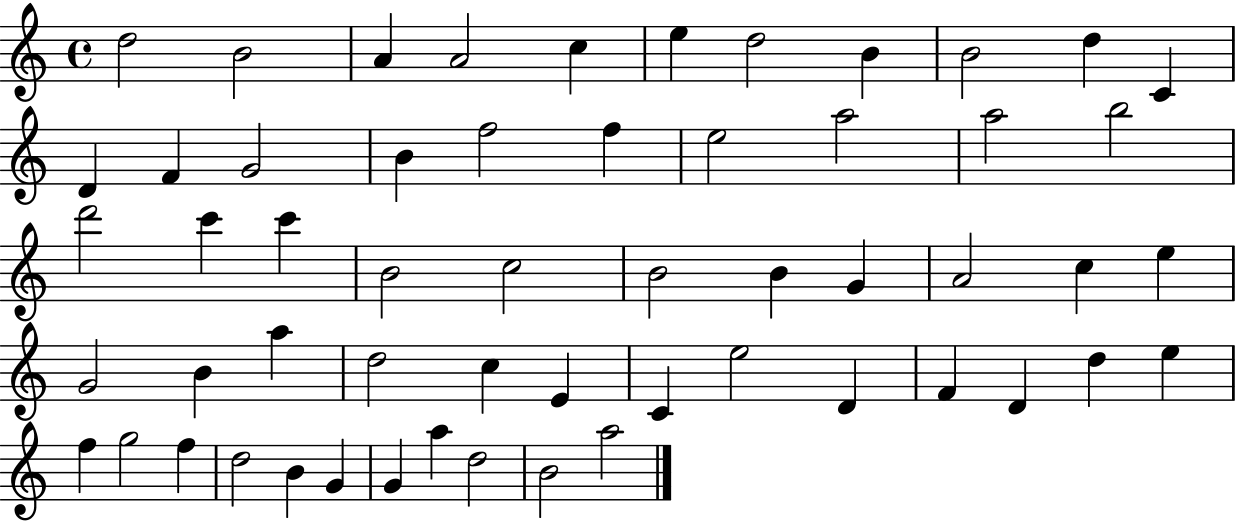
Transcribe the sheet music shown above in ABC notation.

X:1
T:
M:C
L:1/8
K:C
d4 B4 | A2 A4 c2 | e2 d4 B2 | B4 d2 C2 |
D2 F2 G4 | B2 f4 f2 | e4 a4 | a4 b4 |
d'4 c'2 c'2 | B4 c4 | B4 B2 G2 | A4 c2 e2 |
G4 B2 a2 | d4 c2 E2 | C2 e4 D2 | F2 D2 d2 e2 |
f2 g4 f2 | d4 B2 G2 | G2 a2 d4 | B4 a4 |]